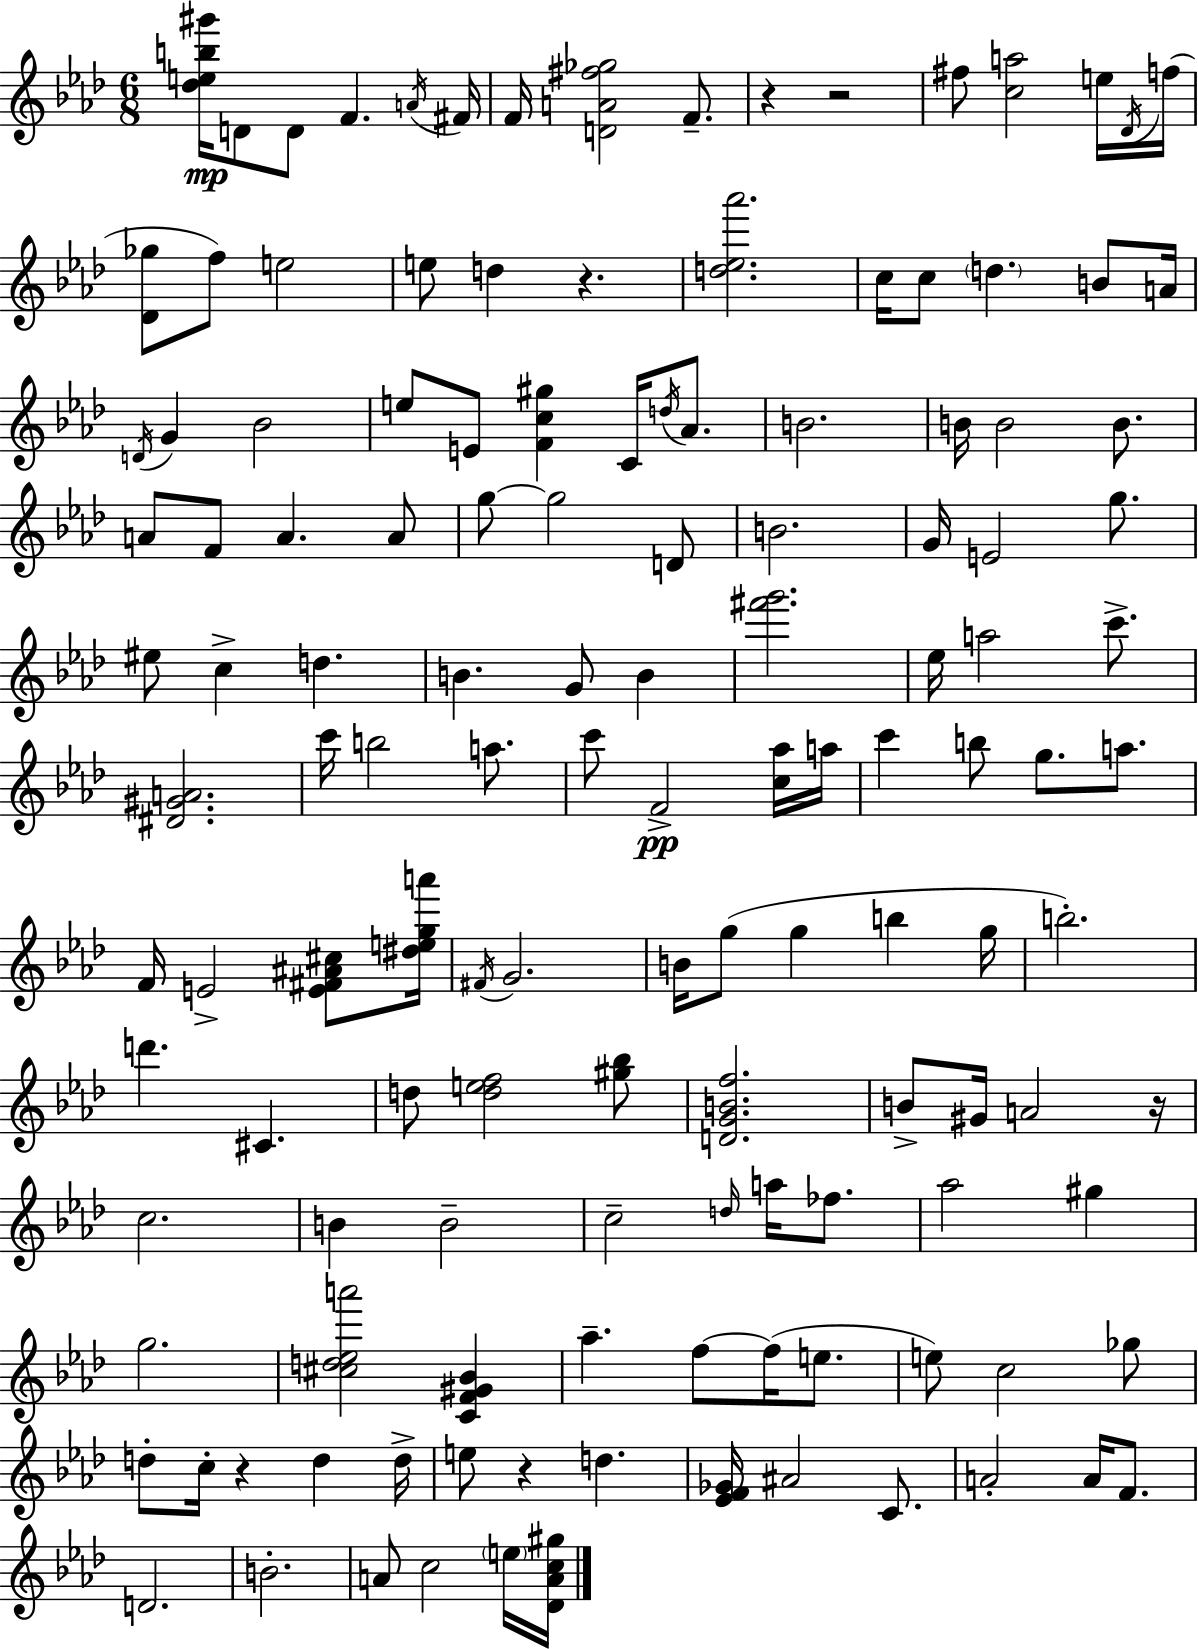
{
  \clef treble
  \numericTimeSignature
  \time 6/8
  \key aes \major
  <des'' e'' b'' gis'''>16\mp d'8 d'8 f'4. \acciaccatura { a'16 } fis'16 | f'16 <d' a' fis'' ges''>2 f'8.-- | r4 r2 | fis''8 <c'' a''>2 e''16 \acciaccatura { des'16 } f''16( | \break <des' ges''>8 f''8) e''2 | e''8 d''4 r4. | <d'' ees'' aes'''>2. | c''16 c''8 \parenthesize d''4. b'8 a'16 | \break \acciaccatura { d'16 } g'4 bes'2 | e''8 e'8 <f' c'' gis''>4 c'16 \acciaccatura { d''16 } aes'8. | b'2. | b'16 b'2 b'8. | \break a'8 f'8 a'4. a'8 | g''8~ g''2 d'8 | b'2. | g'16 e'2 g''8. | \break eis''8 c''4-> d''4. | b'4. g'8 b'4 | <fis''' g'''>2. | ees''16 a''2 c'''8.-> | \break <dis' gis' a'>2. | c'''16 b''2 a''8. | c'''8 f'2->\pp <c'' aes''>16 a''16 | c'''4 b''8 g''8. a''8. | \break f'16 e'2-> <e' fis' ais' cis''>8 <dis'' e'' g'' a'''>16 | \acciaccatura { fis'16 } g'2. | b'16 g''8( g''4 b''4 g''16 | b''2.-.) | \break d'''4. cis'4. | d''8 <d'' e'' f''>2 <gis'' bes''>8 | <d' g' b' f''>2. | b'8-> gis'16 a'2 r16 | \break c''2. | b'4 b'2-- | c''2-- \grace { d''16 } a''16 fes''8. | aes''2 gis''4 | \break g''2. | <cis'' d'' ees'' a'''>2 <c' f' gis' bes'>4 | aes''4.-- f''8~ f''16( e''8. | e''8) c''2 ges''8 | \break d''8-. c''16-. r4 d''4 d''16-> | e''8 r4 d''4. | <ees' f' ges'>16 ais'2 c'8. | a'2-. a'16 f'8. | \break d'2. | b'2.-. | a'8 c''2 \parenthesize e''16 <des' a' c'' gis''>16 | \bar "|."
}